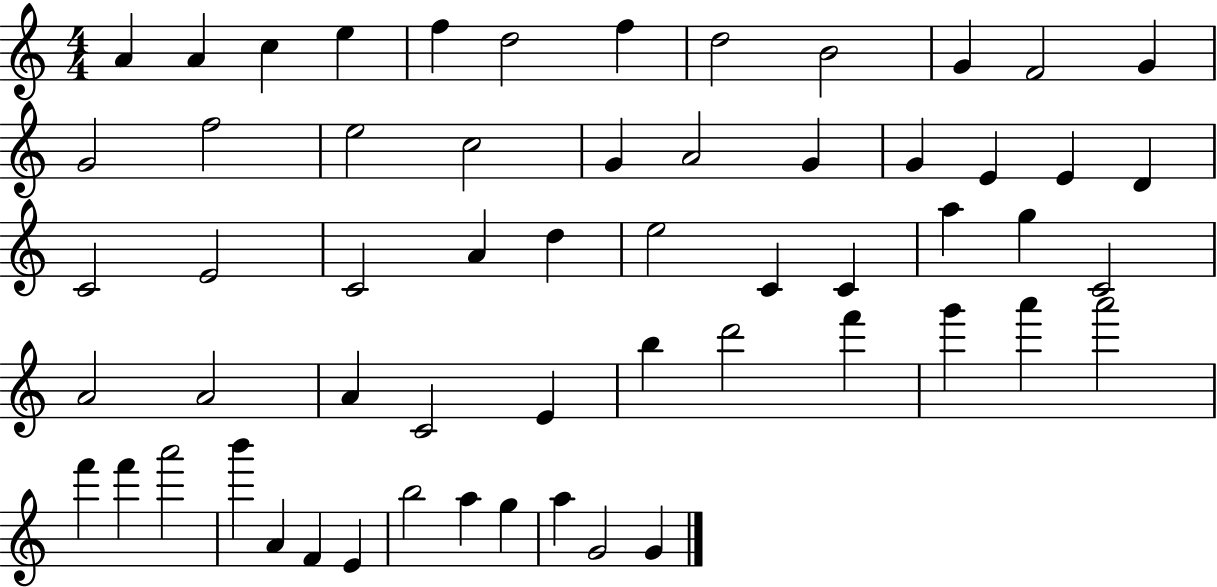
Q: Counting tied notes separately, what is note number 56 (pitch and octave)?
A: A5